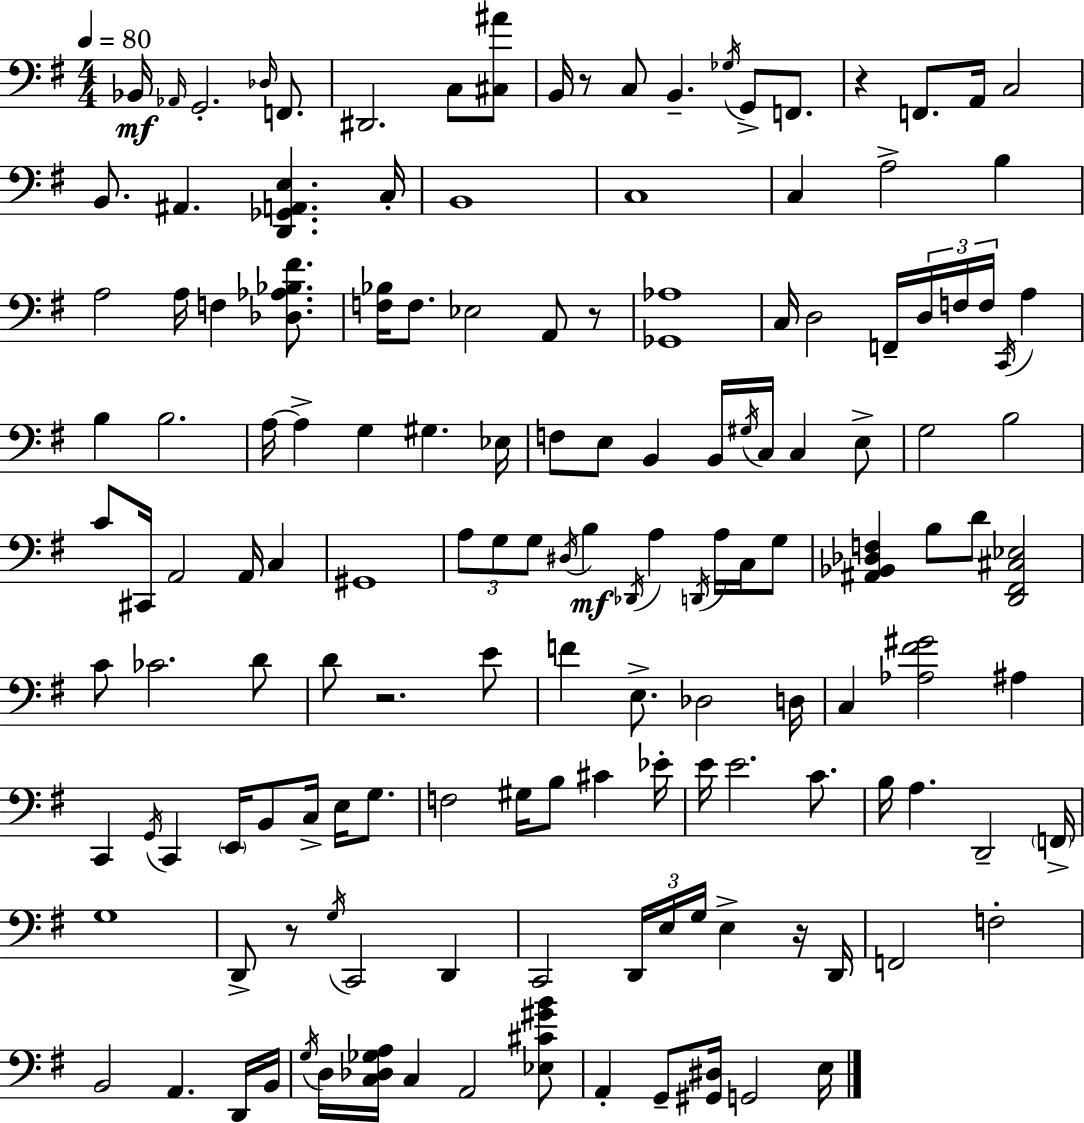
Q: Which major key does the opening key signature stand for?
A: G major